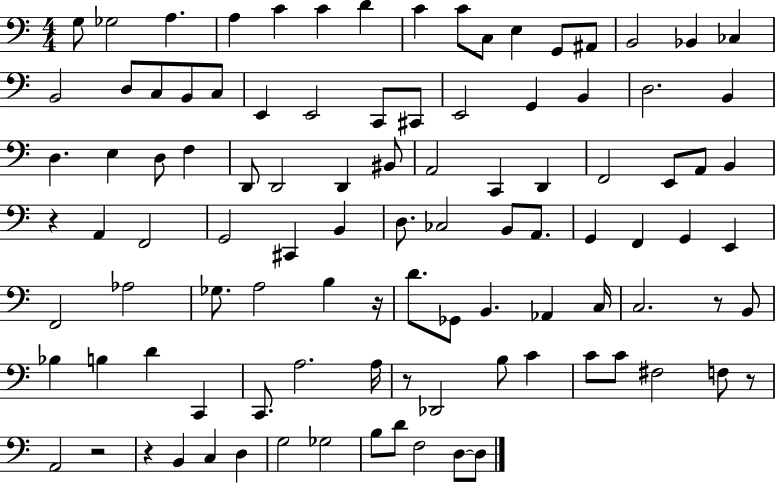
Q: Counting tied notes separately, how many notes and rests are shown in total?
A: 102